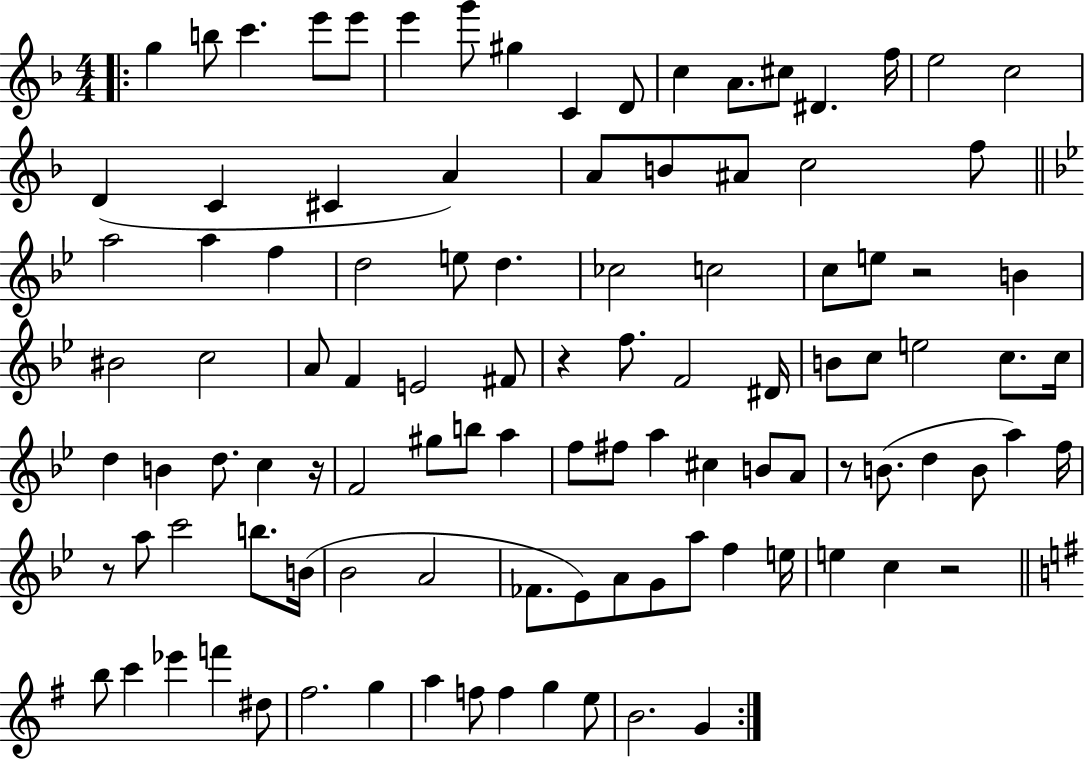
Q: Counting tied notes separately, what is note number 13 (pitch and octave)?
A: C#5